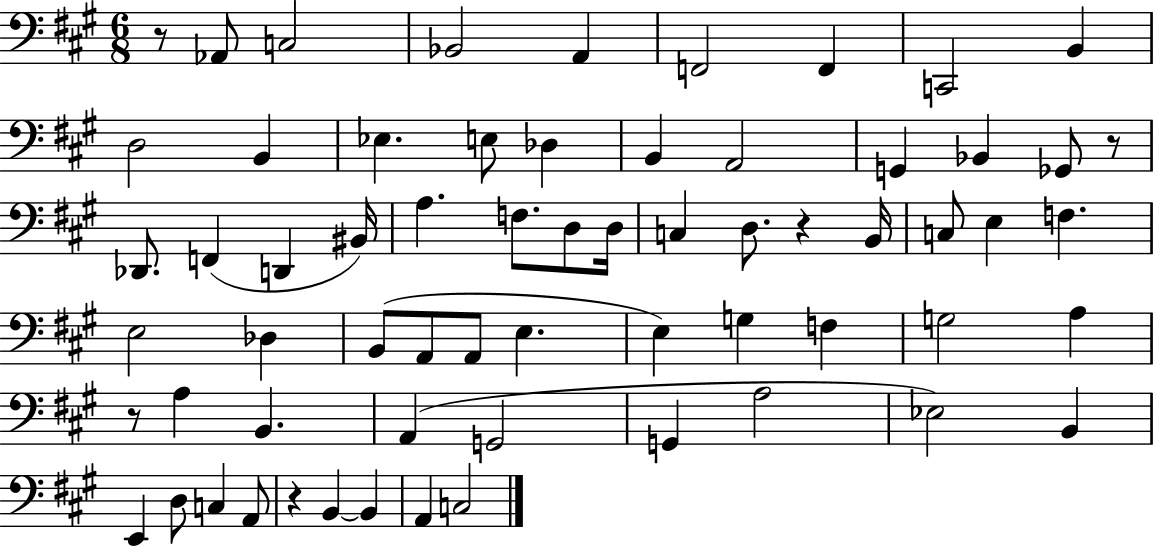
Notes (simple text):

R/e Ab2/e C3/h Bb2/h A2/q F2/h F2/q C2/h B2/q D3/h B2/q Eb3/q. E3/e Db3/q B2/q A2/h G2/q Bb2/q Gb2/e R/e Db2/e. F2/q D2/q B#2/s A3/q. F3/e. D3/e D3/s C3/q D3/e. R/q B2/s C3/e E3/q F3/q. E3/h Db3/q B2/e A2/e A2/e E3/q. E3/q G3/q F3/q G3/h A3/q R/e A3/q B2/q. A2/q G2/h G2/q A3/h Eb3/h B2/q E2/q D3/e C3/q A2/e R/q B2/q B2/q A2/q C3/h